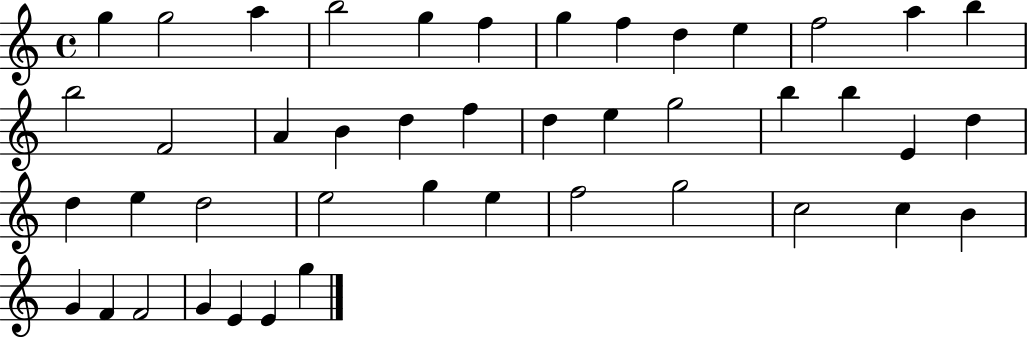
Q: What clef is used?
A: treble